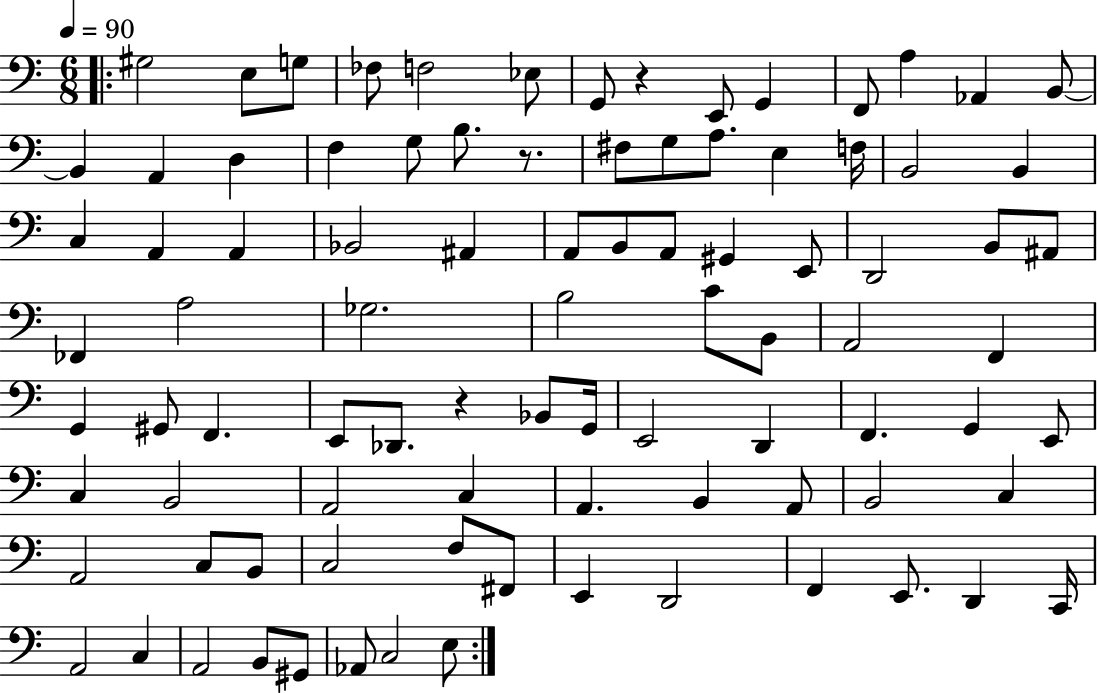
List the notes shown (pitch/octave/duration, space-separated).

G#3/h E3/e G3/e Fb3/e F3/h Eb3/e G2/e R/q E2/e G2/q F2/e A3/q Ab2/q B2/e B2/q A2/q D3/q F3/q G3/e B3/e. R/e. F#3/e G3/e A3/e. E3/q F3/s B2/h B2/q C3/q A2/q A2/q Bb2/h A#2/q A2/e B2/e A2/e G#2/q E2/e D2/h B2/e A#2/e Fb2/q A3/h Gb3/h. B3/h C4/e B2/e A2/h F2/q G2/q G#2/e F2/q. E2/e Db2/e. R/q Bb2/e G2/s E2/h D2/q F2/q. G2/q E2/e C3/q B2/h A2/h C3/q A2/q. B2/q A2/e B2/h C3/q A2/h C3/e B2/e C3/h F3/e F#2/e E2/q D2/h F2/q E2/e. D2/q C2/s A2/h C3/q A2/h B2/e G#2/e Ab2/e C3/h E3/e